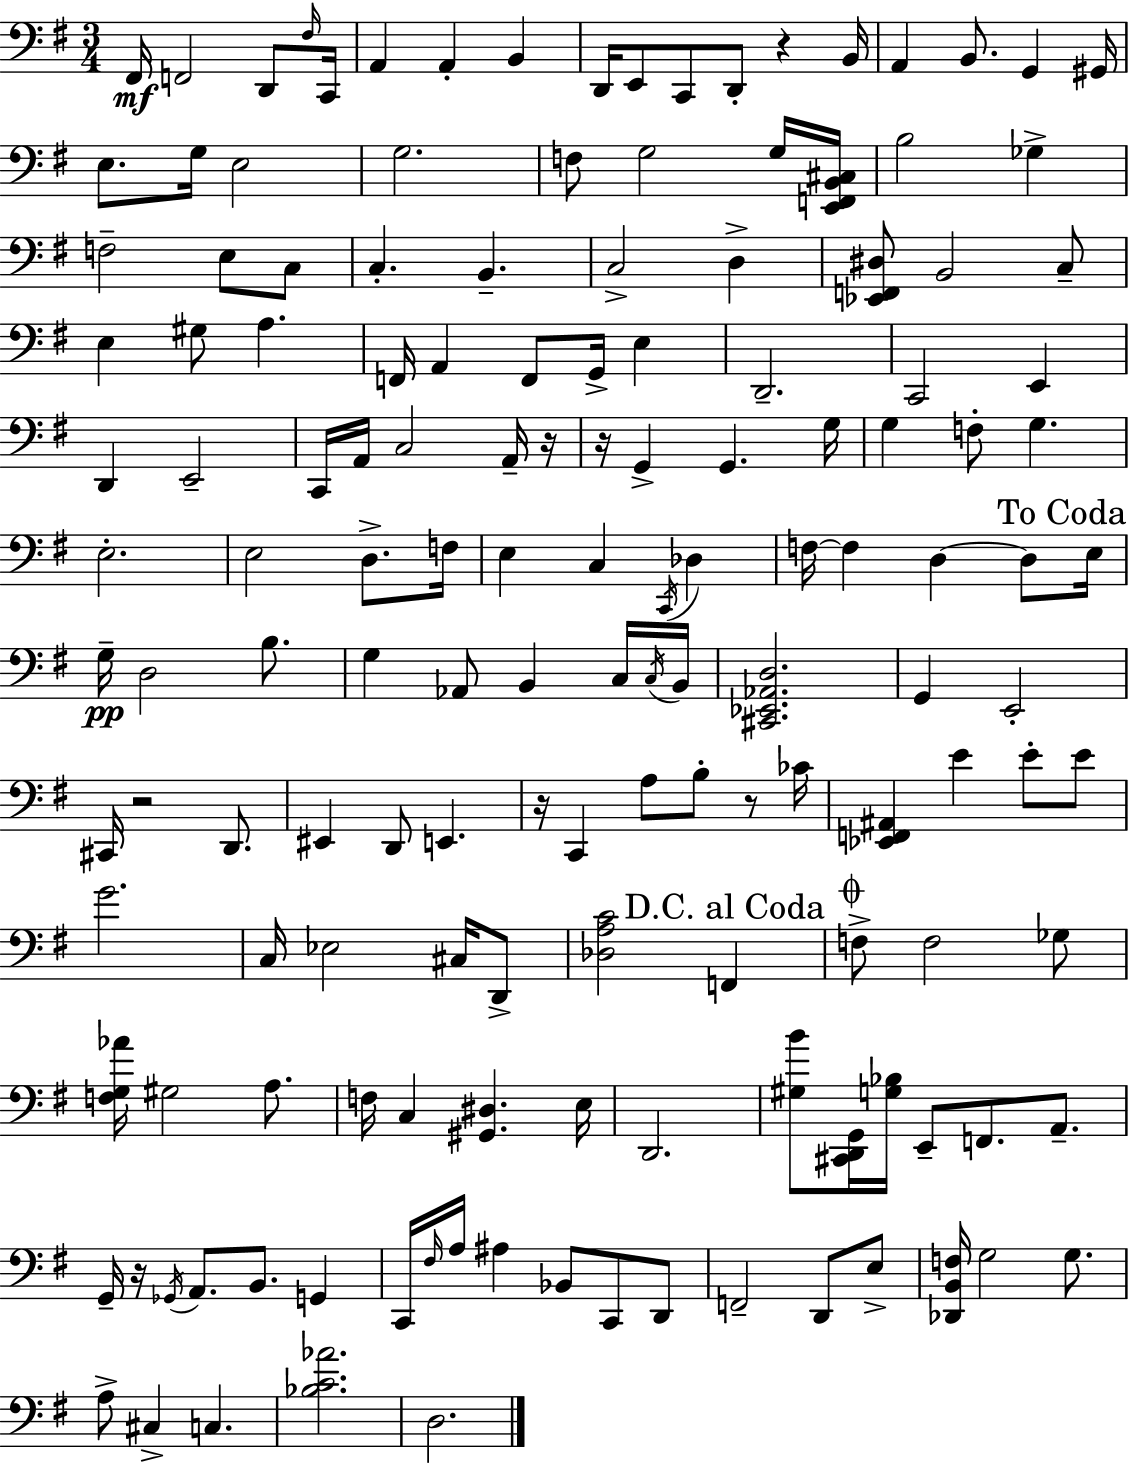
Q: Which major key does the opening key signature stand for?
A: G major